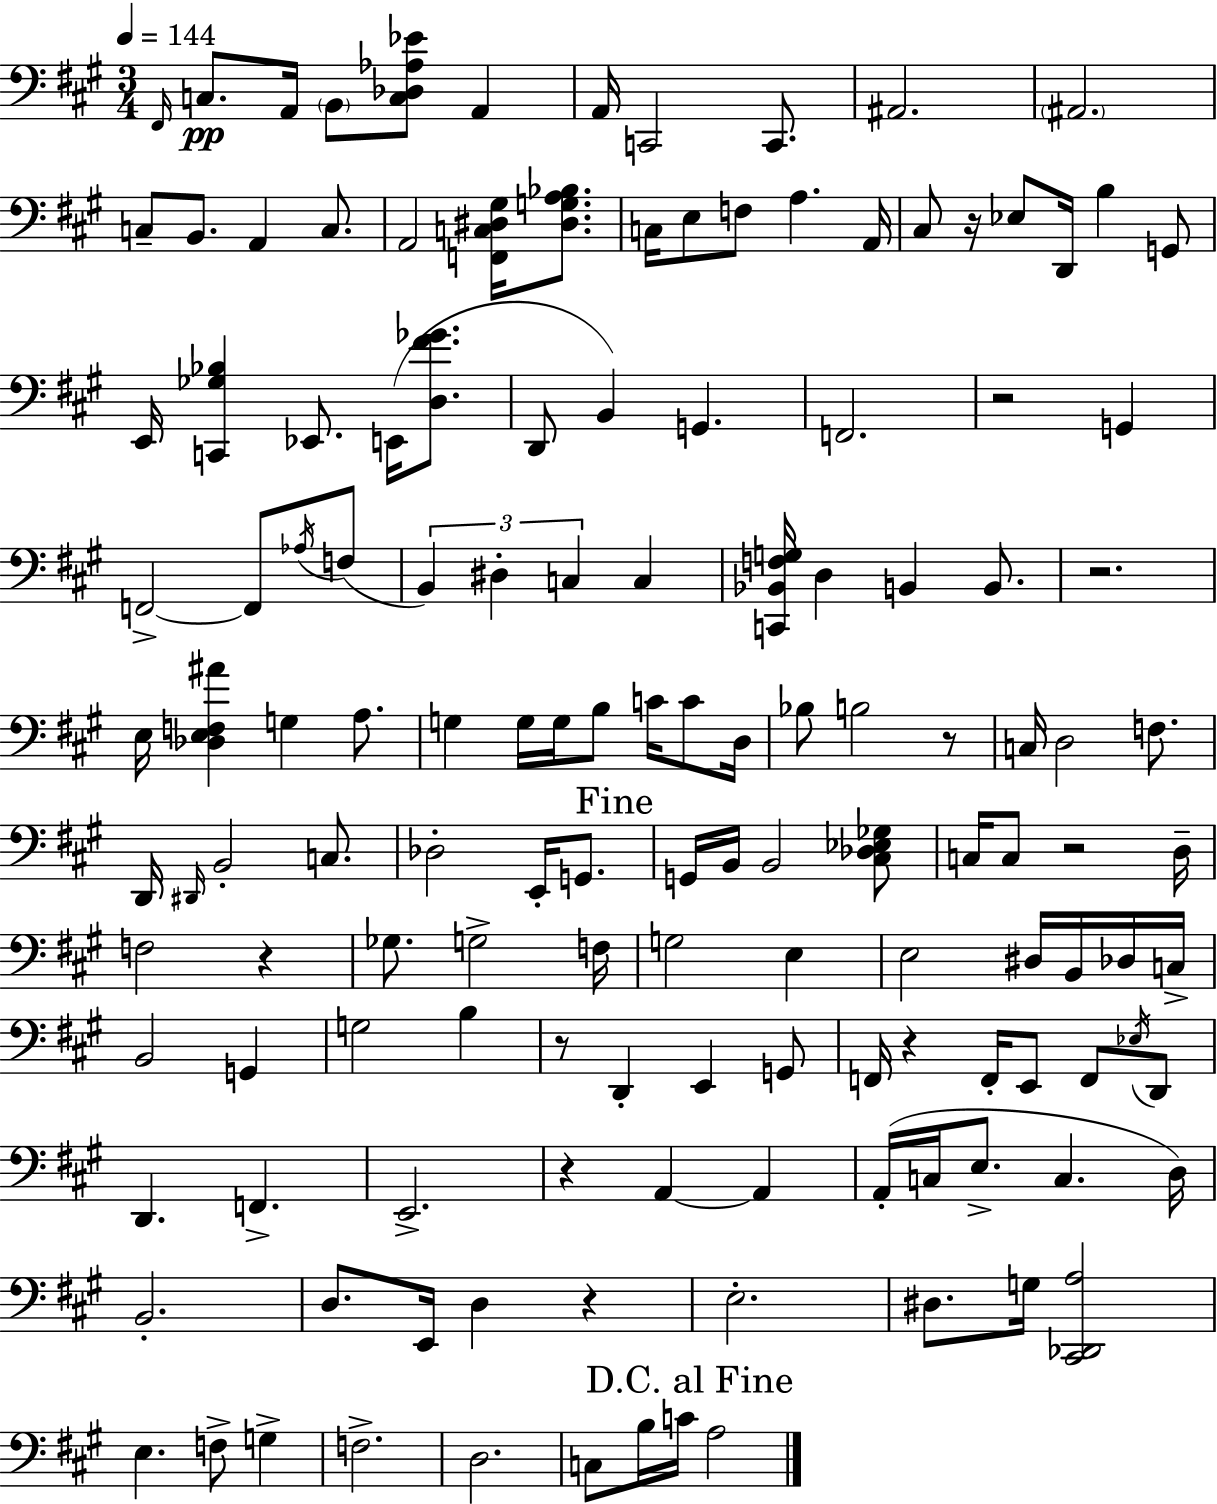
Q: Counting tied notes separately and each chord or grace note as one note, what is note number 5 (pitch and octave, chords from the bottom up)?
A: [C3,Db3,Ab3,Eb4]